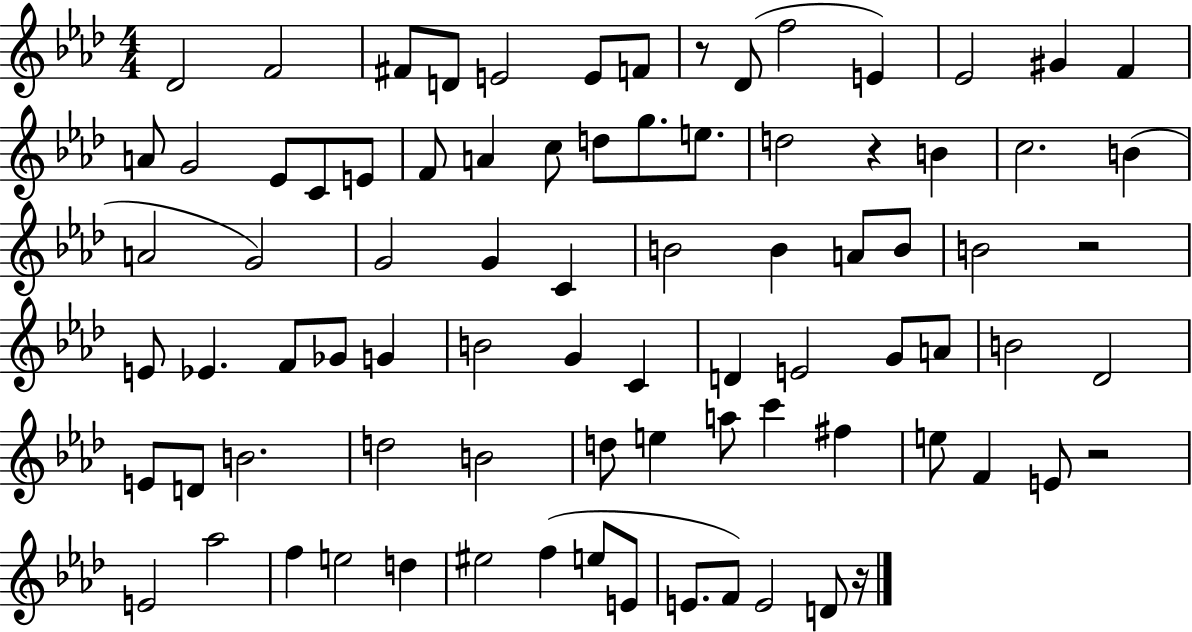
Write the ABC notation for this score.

X:1
T:
M:4/4
L:1/8
K:Ab
D4 F4 | ^F =D =E4 =E =F | z (D f4 =E2) | E4 ^G2 F2 |
=A G4 E C =E | F =A2 c =d g3/2 =e3/2 | =d4 z2 =B2 | c6 (=B2 |
=A4 G4) | G4 G2 C2 | =B4 =B2 =A =B | =B4 z4 |
=E _E3 F _G =G2 | =B4 G2 C2 | =D2 =E4 G =A | =B4 D4 |
=E =D =B6 | =d4 =B4 | =d =e2 =a c'2 ^f2 | =e F2 =E z4 |
=E4 a4 | f2 =e4 =d2 | ^e4 (f2 =e =E | =E3/2 F) =E4 =D z/2 |]